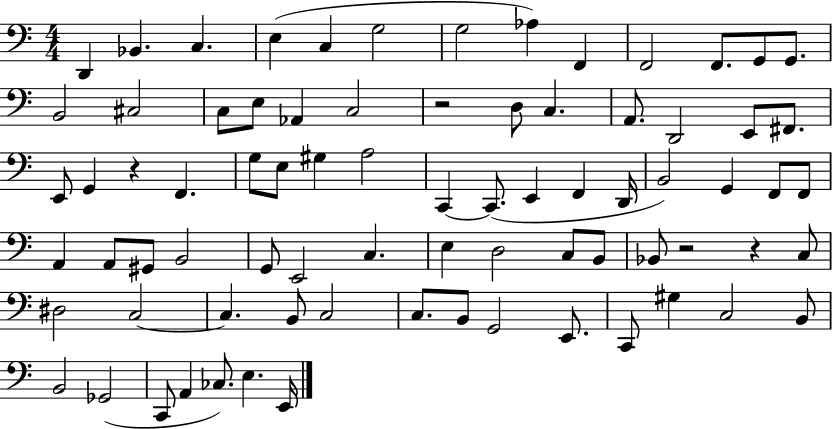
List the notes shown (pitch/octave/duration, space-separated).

D2/q Bb2/q. C3/q. E3/q C3/q G3/h G3/h Ab3/q F2/q F2/h F2/e. G2/e G2/e. B2/h C#3/h C3/e E3/e Ab2/q C3/h R/h D3/e C3/q. A2/e. D2/h E2/e F#2/e. E2/e G2/q R/q F2/q. G3/e E3/e G#3/q A3/h C2/q C2/e. E2/q F2/q D2/s B2/h G2/q F2/e F2/e A2/q A2/e G#2/e B2/h G2/e E2/h C3/q. E3/q D3/h C3/e B2/e Bb2/e R/h R/q C3/e D#3/h C3/h C3/q. B2/e C3/h C3/e. B2/e G2/h E2/e. C2/e G#3/q C3/h B2/e B2/h Gb2/h C2/e A2/q Cb3/e. E3/q. E2/s